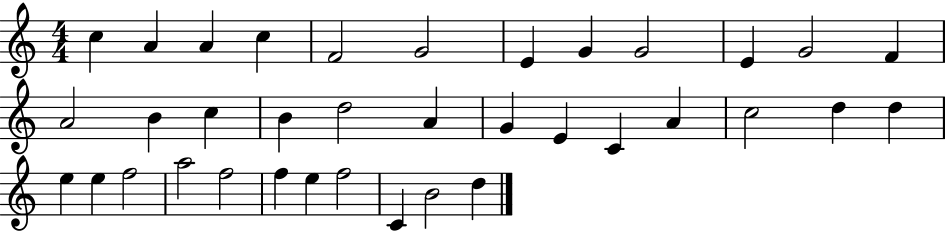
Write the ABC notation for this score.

X:1
T:
M:4/4
L:1/8
K:C
c2 A2 A2 c2 | F4 G4 | E2 G2 G4 | E2 G4 F2 |
A4 B2 c2 | B2 d4 A2 | G2 E2 C2 A2 | c4 d2 d2 |
e2 e2 f4 | a4 f4 | f2 e2 f4 | C2 B4 d2 |]